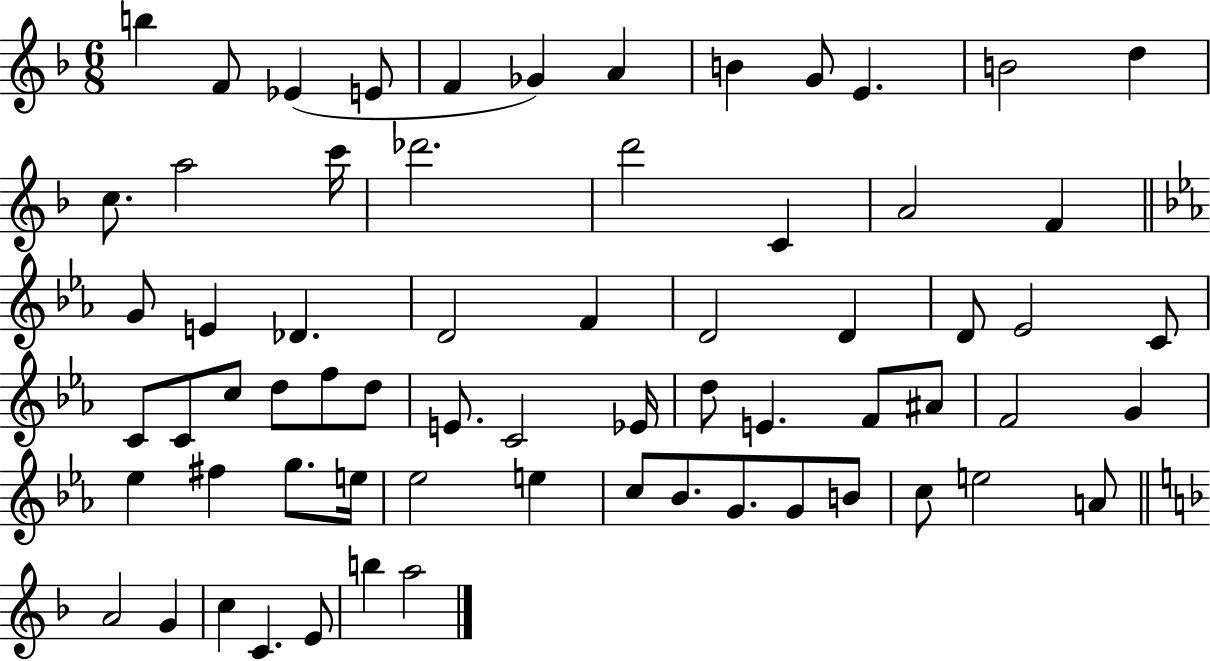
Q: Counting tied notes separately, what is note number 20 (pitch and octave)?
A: F4